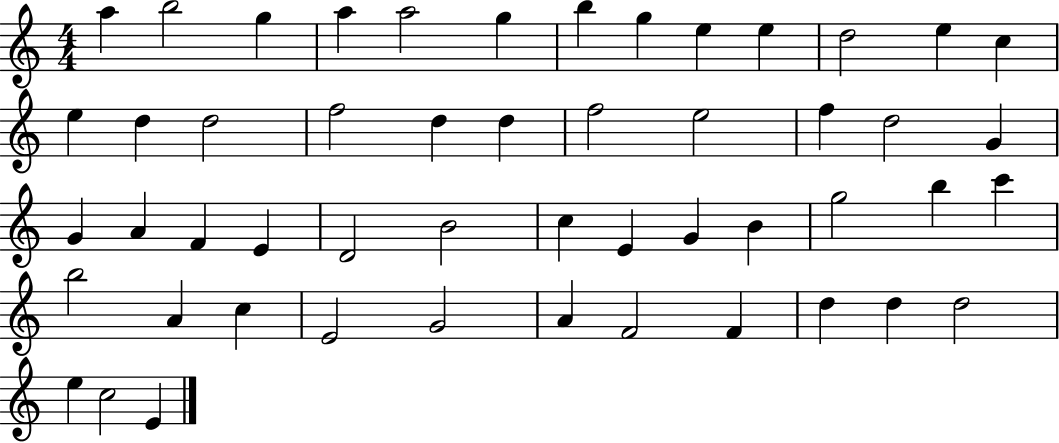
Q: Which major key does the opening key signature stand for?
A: C major